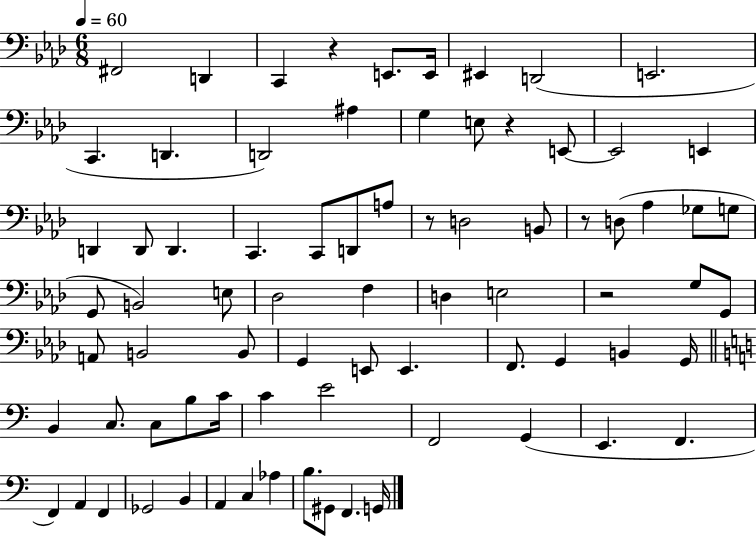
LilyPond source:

{
  \clef bass
  \numericTimeSignature
  \time 6/8
  \key aes \major
  \tempo 4 = 60
  fis,2 d,4 | c,4 r4 e,8. e,16 | eis,4 d,2( | e,2. | \break c,4. d,4. | d,2) ais4 | g4 e8 r4 e,8~ | e,2 e,4 | \break d,4 d,8 d,4. | c,4. c,8 d,8 a8 | r8 d2 b,8 | r8 d8( aes4 ges8 g8 | \break g,8 b,2) e8 | des2 f4 | d4 e2 | r2 g8 g,8 | \break a,8 b,2 b,8 | g,4 e,8 e,4. | f,8. g,4 b,4 g,16 | \bar "||" \break \key c \major b,4 c8. c8 b8 c'16 | c'4 e'2 | f,2 g,4( | e,4. f,4. | \break f,4) a,4 f,4 | ges,2 b,4 | a,4 c4 aes4 | b8. gis,8 f,4. g,16 | \break \bar "|."
}